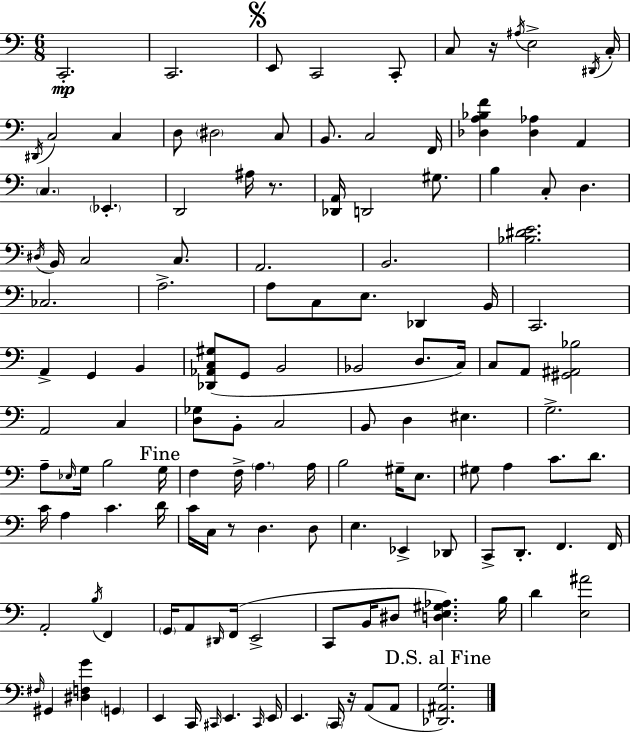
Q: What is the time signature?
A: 6/8